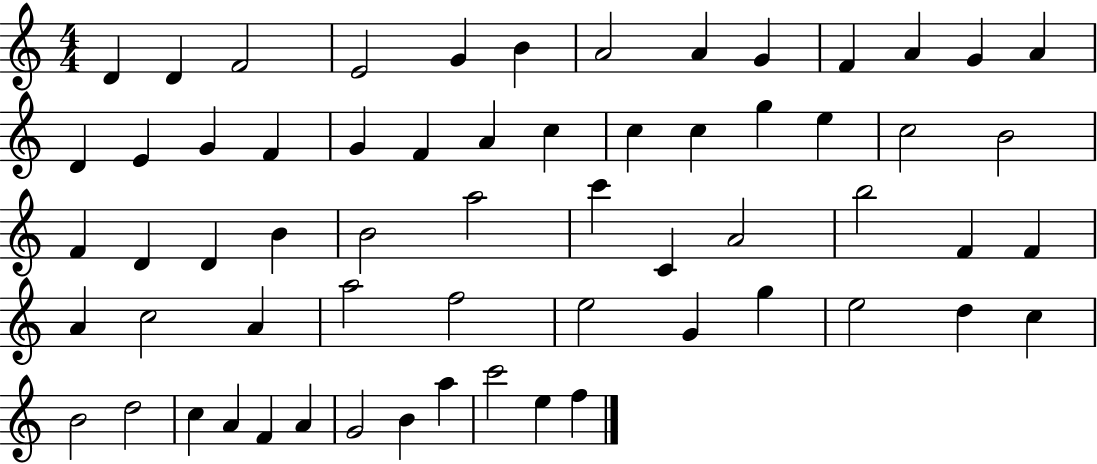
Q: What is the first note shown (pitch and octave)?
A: D4